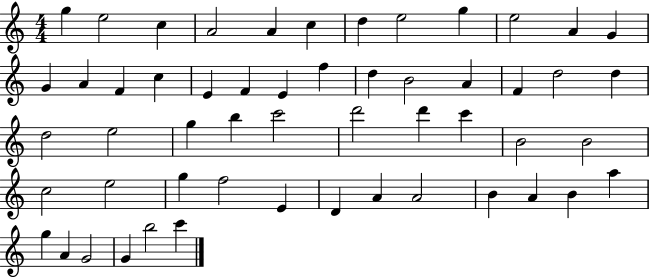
X:1
T:
M:4/4
L:1/8
K:C
g2 e4 c2 | A4 A2 c2 | d2 e4 g2 | e4 A2 G2 |
G2 A2 F2 c2 | E2 F2 E2 f2 | d2 B4 A2 | F2 d4 d2 |
d4 e4 | g2 b2 c'4 | d'4 d'2 c'2 | B4 B4 |
c4 e4 | g2 f4 E2 | D2 A2 A4 | B2 A2 B2 a2 |
g2 A2 G4 | G2 b4 c'2 |]